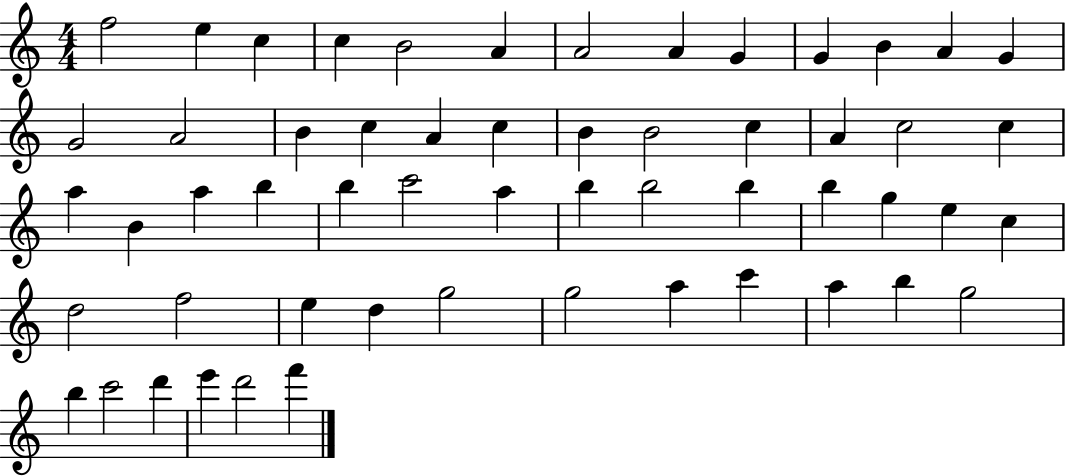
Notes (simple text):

F5/h E5/q C5/q C5/q B4/h A4/q A4/h A4/q G4/q G4/q B4/q A4/q G4/q G4/h A4/h B4/q C5/q A4/q C5/q B4/q B4/h C5/q A4/q C5/h C5/q A5/q B4/q A5/q B5/q B5/q C6/h A5/q B5/q B5/h B5/q B5/q G5/q E5/q C5/q D5/h F5/h E5/q D5/q G5/h G5/h A5/q C6/q A5/q B5/q G5/h B5/q C6/h D6/q E6/q D6/h F6/q